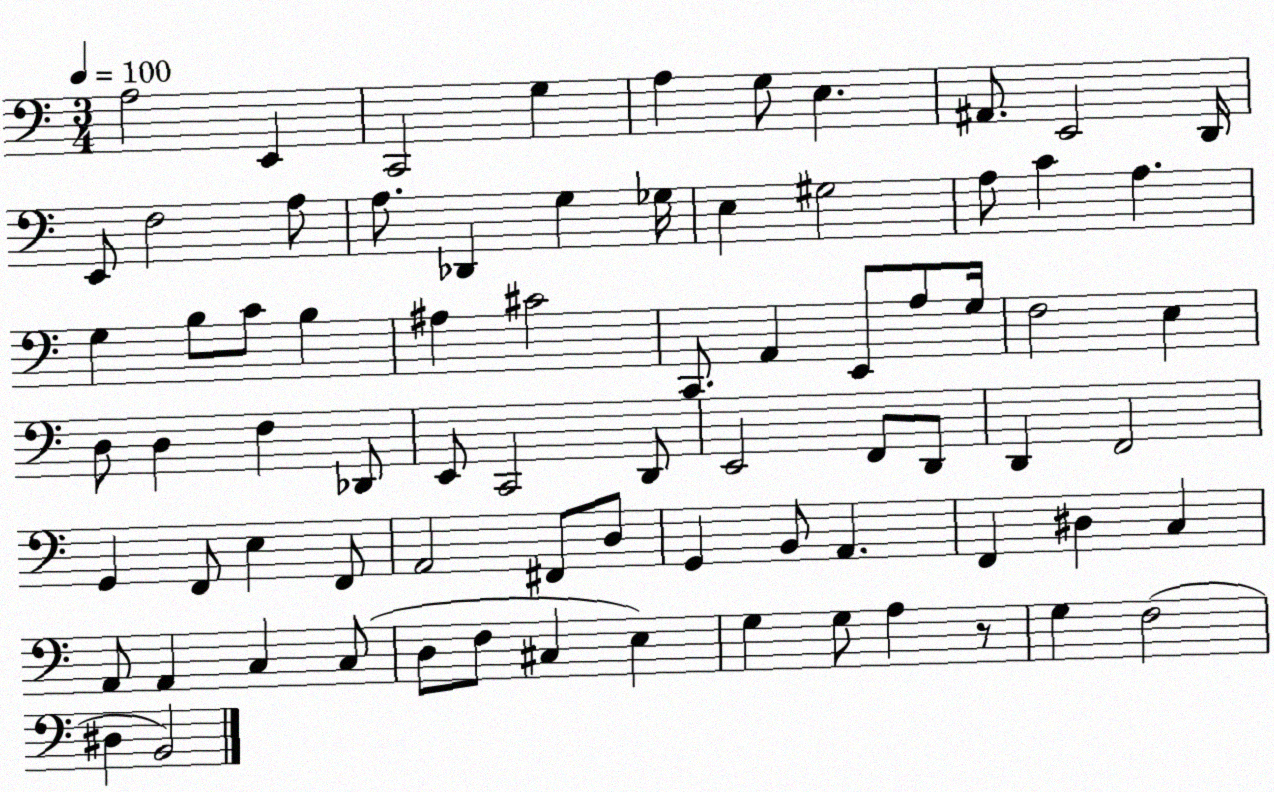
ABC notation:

X:1
T:
M:3/4
L:1/8
Q:1/4=100
K:C clef=bass
A,4 E,,2 | C,,4 G,2 | A,2 G, E,3 | ^A,,3/2 E,,4 D,,/2 |
E,, F,4 A, | A,3/2 _D,,2 G,2 _G,/2 | E,2 ^G,4 | A, C2 A,3 |
G,2 B, C B,2 | ^A,2 ^C4 | C,,3/2 A,,2 E,, A, G,/2 | F,4 E,2 |
D, D,2 F,2 _D,, | E,, C,,4 D,, | E,,4 F,, D,, | D,,2 F,,4 |
G,,2 F,, E,2 F,, | A,,4 ^F,, D, | G,,2 B,, A,,3 | F,,2 ^D,2 C,2 |
A,, A,,2 C,2 (C, | D, F, ^C,2 E,2) | G,2 G, A,2 z | G,2 (F,4 |
^D,2 B,,4) |]